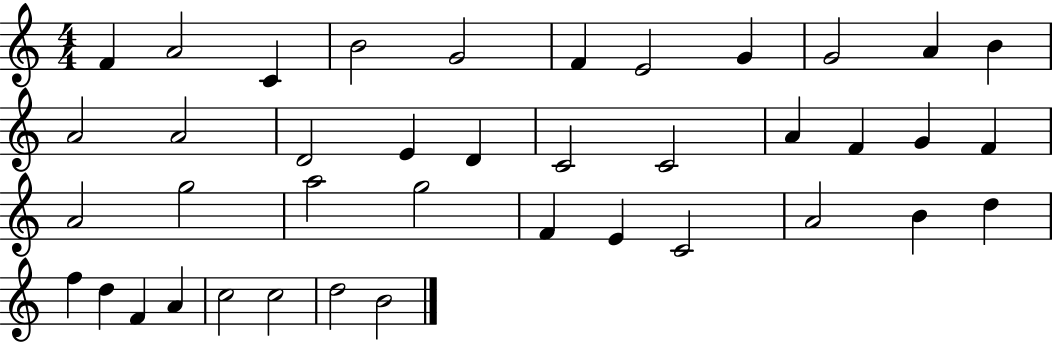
{
  \clef treble
  \numericTimeSignature
  \time 4/4
  \key c \major
  f'4 a'2 c'4 | b'2 g'2 | f'4 e'2 g'4 | g'2 a'4 b'4 | \break a'2 a'2 | d'2 e'4 d'4 | c'2 c'2 | a'4 f'4 g'4 f'4 | \break a'2 g''2 | a''2 g''2 | f'4 e'4 c'2 | a'2 b'4 d''4 | \break f''4 d''4 f'4 a'4 | c''2 c''2 | d''2 b'2 | \bar "|."
}